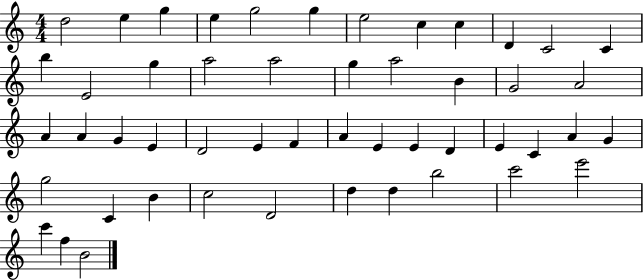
X:1
T:
M:4/4
L:1/8
K:C
d4 e2 g2 | e2 g4 g2 | e4 c2 c2 | D2 C4 C2 |
b2 E4 g2 | a4 a4 | g2 a4 B2 | G4 A4 |
A2 A2 G2 E2 | D4 E2 F2 | A2 E2 E2 D2 | E2 C2 A2 G2 |
g4 C2 B2 | c4 D4 | d2 d2 b4 | c'4 e'4 |
c'2 f2 B4 |]